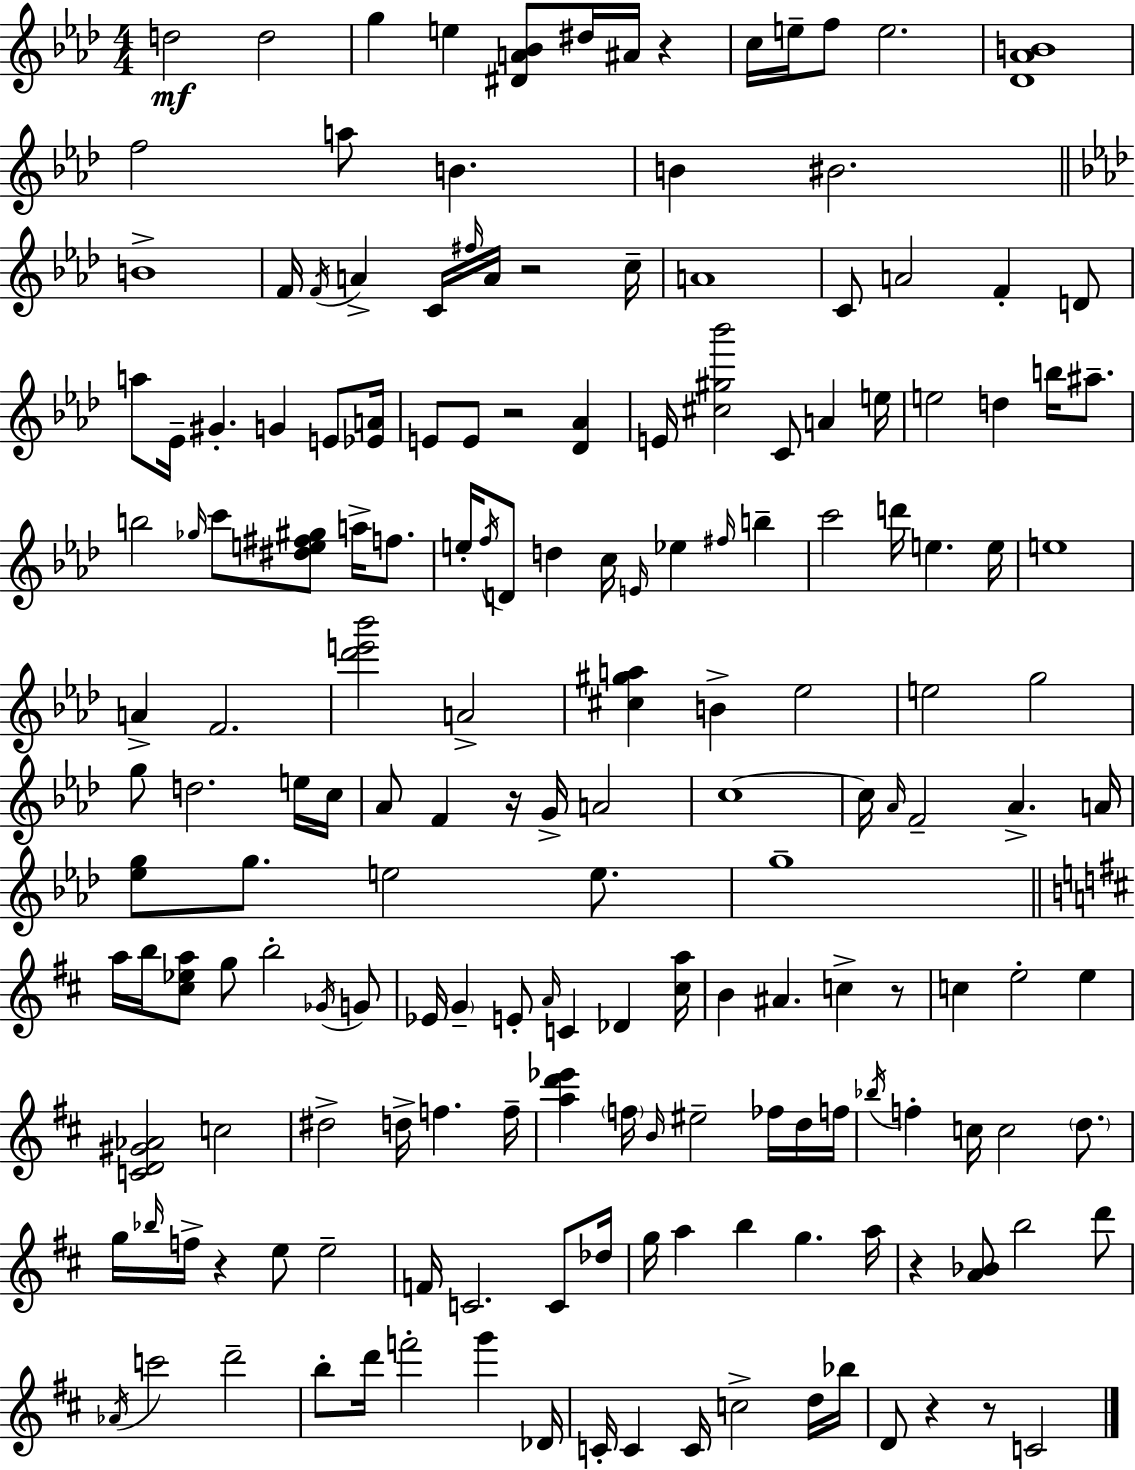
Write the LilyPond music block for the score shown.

{
  \clef treble
  \numericTimeSignature
  \time 4/4
  \key f \minor
  d''2\mf d''2 | g''4 e''4 <dis' a' bes'>8 dis''16 ais'16 r4 | c''16 e''16-- f''8 e''2. | <des' aes' b'>1 | \break f''2 a''8 b'4. | b'4 bis'2. | \bar "||" \break \key f \minor b'1-> | f'16 \acciaccatura { f'16 } a'4-> c'16 \grace { fis''16 } a'16 r2 c''16-- | a'1 | c'8 a'2 f'4-. d'8 | \break a''8 ees'16-- gis'4.-. g'4 e'8 <ees' a'>16 | e'8 e'8 r2 <des' aes'>4 | e'16 <cis'' gis'' bes'''>2 c'8 a'4 e''16 | e''2 d''4 b''16 ais''8.-- | \break b''2 \grace { ges''16 } c'''8 <dis'' e'' fis'' gis''>8 a''16-> f''8. | e''16-. \acciaccatura { f''16 } d'8 d''4 c''16 \grace { e'16 } ees''4 \grace { fis''16 } b''4-- | c'''2 d'''16 e''4. e''16 | e''1 | \break a'4-> f'2. | <des''' e''' bes'''>2 a'2-> | <cis'' gis'' a''>4 b'4-> ees''2 | e''2 g''2 | \break g''8 d''2. e''16 c''16 | aes'8 f'4 r16 g'16-> a'2 | c''1~ | c''16 \grace { aes'16 } f'2-- aes'4.-> a'16 | \break <ees'' g''>8 g''8. e''2 e''8. | g''1-- | \bar "||" \break \key b \minor a''16 b''16 <cis'' ees'' a''>8 g''8 b''2-. \acciaccatura { ges'16 } g'8 | ees'16 \parenthesize g'4-- e'8-. \grace { a'16 } c'4 des'4 <cis'' a''>16 | b'4 ais'4. c''4-> r8 | c''4 e''2-. e''4 | \break <c' d' gis' aes'>2 c''2 | dis''2-> d''16-> f''4. f''16-- | <a'' d''' ees'''>4 \parenthesize f''16 \grace { b'16 } eis''2-- fes''16 d''16 f''16 | \acciaccatura { bes''16 } f''4-. c''16 c''2 \parenthesize d''8. | \break g''16 \grace { bes''16 } f''16-> r4 e''8 e''2-- | f'16 c'2. c'8 des''16 | g''16 a''4 b''4 g''4. a''16 | r4 <a' bes'>8 b''2 d'''8 | \break \acciaccatura { aes'16 } c'''2 d'''2-- | b''8-. d'''16 f'''2-. g'''4 des'16 | c'16-. c'4 c'16 c''2-> d''16 bes''16 | d'8 r4 r8 c'2 | \break \bar "|."
}